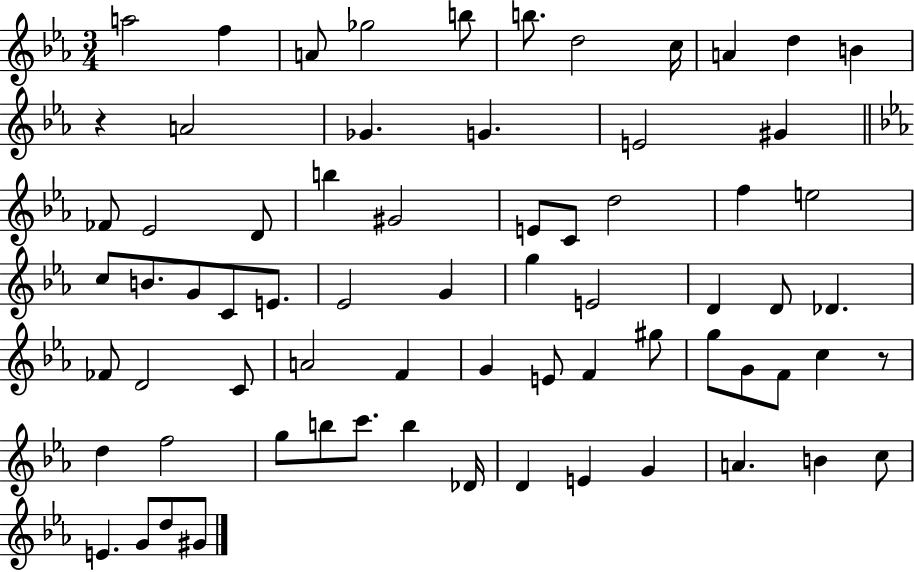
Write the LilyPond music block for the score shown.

{
  \clef treble
  \numericTimeSignature
  \time 3/4
  \key ees \major
  a''2 f''4 | a'8 ges''2 b''8 | b''8. d''2 c''16 | a'4 d''4 b'4 | \break r4 a'2 | ges'4. g'4. | e'2 gis'4 | \bar "||" \break \key c \minor fes'8 ees'2 d'8 | b''4 gis'2 | e'8 c'8 d''2 | f''4 e''2 | \break c''8 b'8. g'8 c'8 e'8. | ees'2 g'4 | g''4 e'2 | d'4 d'8 des'4. | \break fes'8 d'2 c'8 | a'2 f'4 | g'4 e'8 f'4 gis''8 | g''8 g'8 f'8 c''4 r8 | \break d''4 f''2 | g''8 b''8 c'''8. b''4 des'16 | d'4 e'4 g'4 | a'4. b'4 c''8 | \break e'4. g'8 d''8 gis'8 | \bar "|."
}